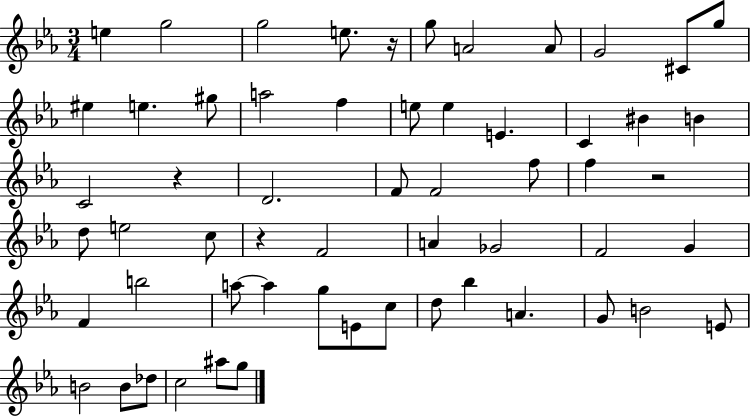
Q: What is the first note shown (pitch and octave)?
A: E5